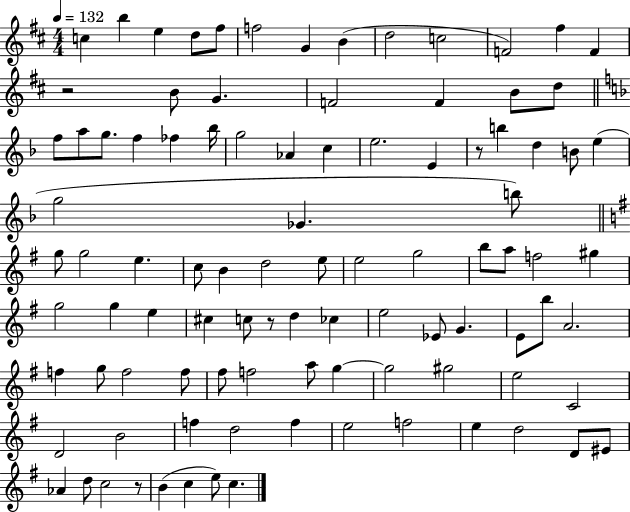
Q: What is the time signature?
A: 4/4